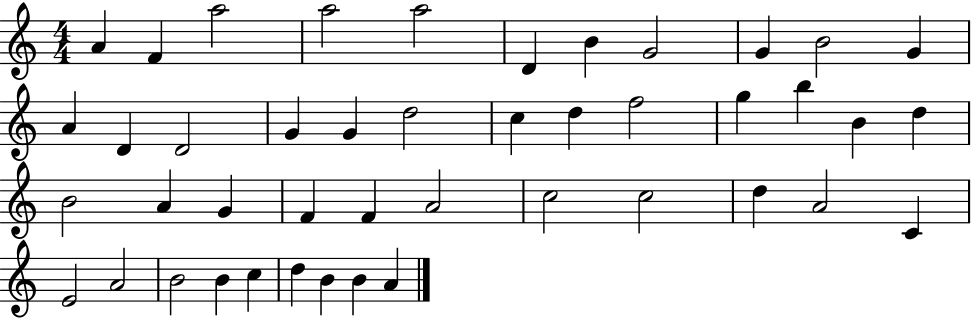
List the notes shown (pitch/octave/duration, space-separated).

A4/q F4/q A5/h A5/h A5/h D4/q B4/q G4/h G4/q B4/h G4/q A4/q D4/q D4/h G4/q G4/q D5/h C5/q D5/q F5/h G5/q B5/q B4/q D5/q B4/h A4/q G4/q F4/q F4/q A4/h C5/h C5/h D5/q A4/h C4/q E4/h A4/h B4/h B4/q C5/q D5/q B4/q B4/q A4/q